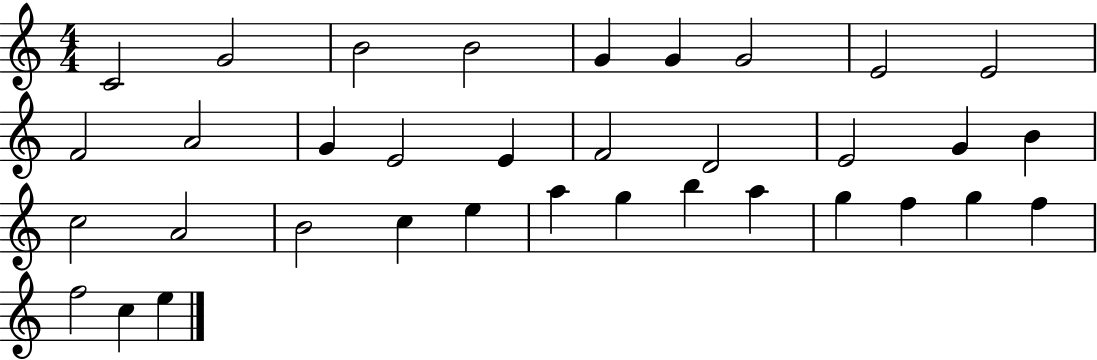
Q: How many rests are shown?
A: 0